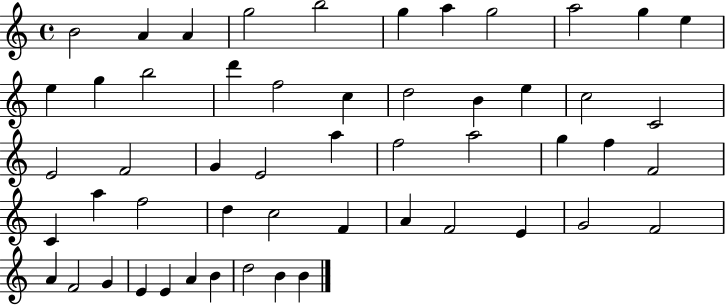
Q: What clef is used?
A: treble